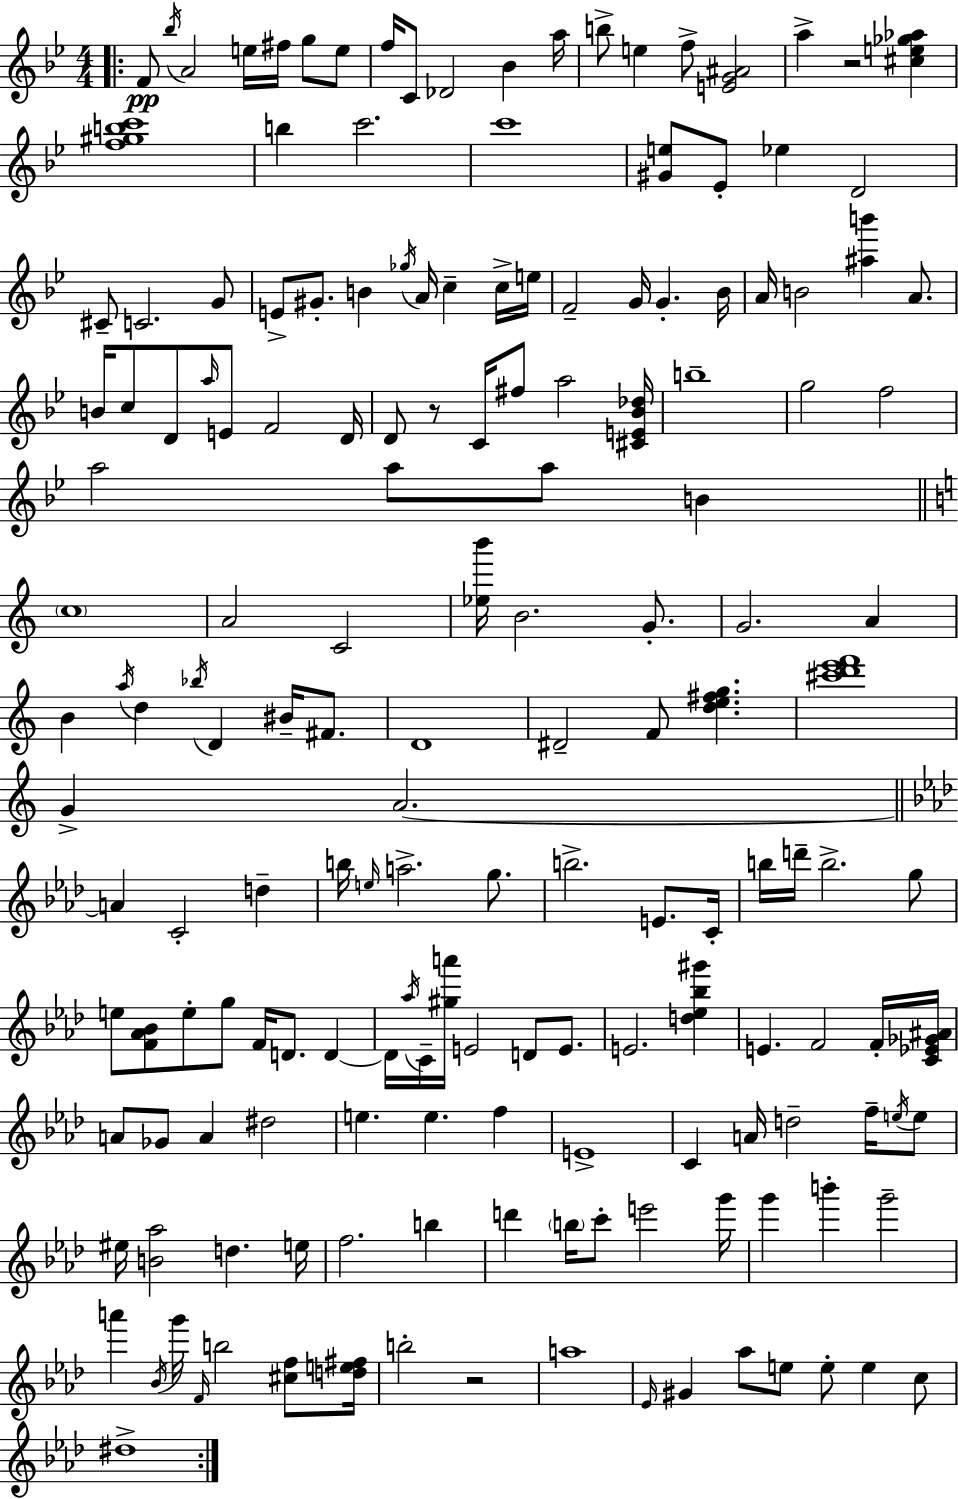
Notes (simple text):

F4/e {Bb5/s} A4/h E5/s F#5/s G5/e E5/e F5/s C4/e Db4/h Bb4/q A5/s B5/e E5/q F5/e [E4,G4,A#4]/h A5/q R/h [C#5,E5,Gb5,Ab5]/q [F5,G#5,B5,C6]/w B5/q C6/h. C6/w [G#4,E5]/e Eb4/e Eb5/q D4/h C#4/e C4/h. G4/e E4/e G#4/e. B4/q {Gb5/s} A4/s C5/q C5/s E5/s F4/h G4/s G4/q. Bb4/s A4/s B4/h [A#5,B6]/q A4/e. B4/s C5/e D4/e {A5/s} E4/e F4/h D4/s D4/e R/e C4/s F#5/e A5/h [C#4,E4,Bb4,Db5]/s B5/w G5/h F5/h A5/h A5/e A5/e B4/q C5/w A4/h C4/h [Eb5,B6]/s B4/h. G4/e. G4/h. A4/q B4/q {A5/s} D5/q {Bb5/s} D4/q B#4/s F#4/e. D4/w D#4/h F4/e [D5,E5,F#5,G5]/q. [C#6,D6,E6,F6]/w G4/q A4/h. A4/q C4/h D5/q B5/s {E5/s} A5/h. G5/e. B5/h. E4/e. C4/s B5/s D6/s B5/h. G5/e E5/e [F4,Ab4,Bb4]/e E5/e G5/e F4/s D4/e. D4/q D4/s {Ab5/s} C4/s [G#5,A6]/s E4/h D4/e E4/e. E4/h. [D5,Eb5,Bb5,G#6]/q E4/q. F4/h F4/s [C4,Eb4,Gb4,A#4]/s A4/e Gb4/e A4/q D#5/h E5/q. E5/q. F5/q E4/w C4/q A4/s D5/h F5/s {E5/s} E5/e E#5/s [B4,Ab5]/h D5/q. E5/s F5/h. B5/q D6/q B5/s C6/e E6/h G6/s G6/q B6/q G6/h A6/q {Bb4/s} G6/s {F4/s} B5/h [C#5,F5]/e [D5,E5,F#5]/s B5/h R/h A5/w {Eb4/s} G#4/q Ab5/e E5/e E5/e E5/q C5/e D#5/w